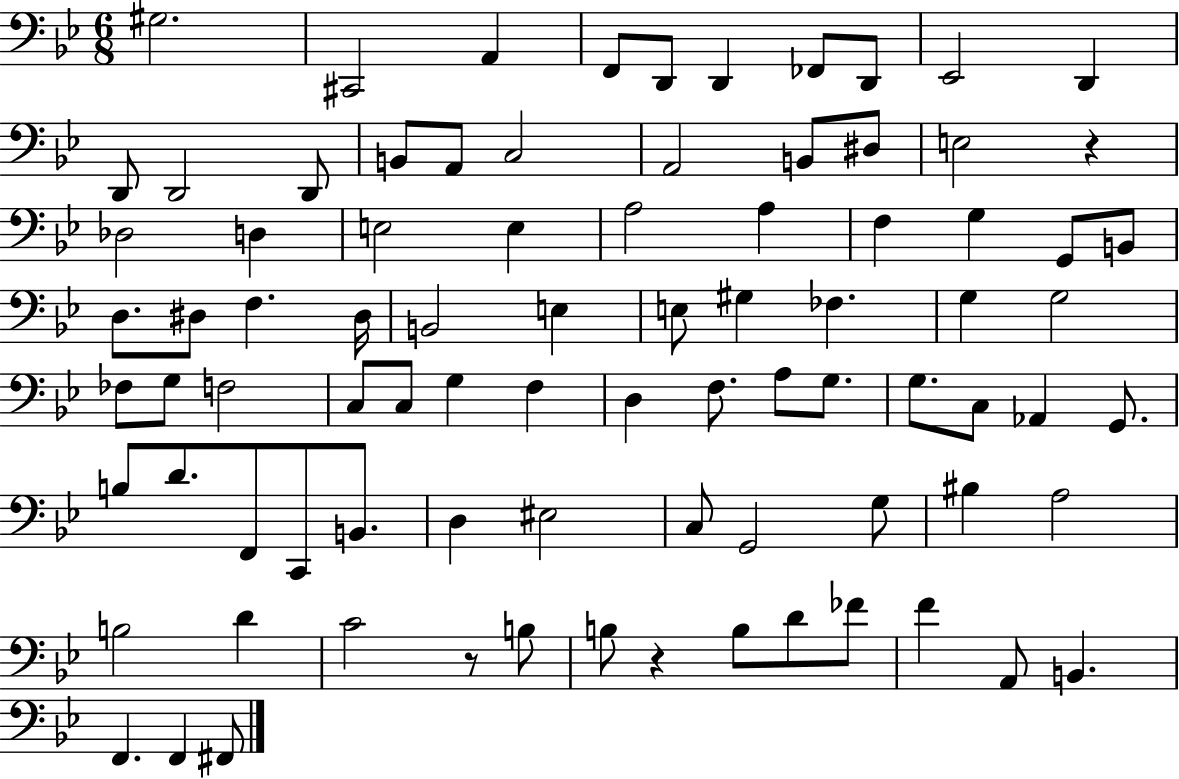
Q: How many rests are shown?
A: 3